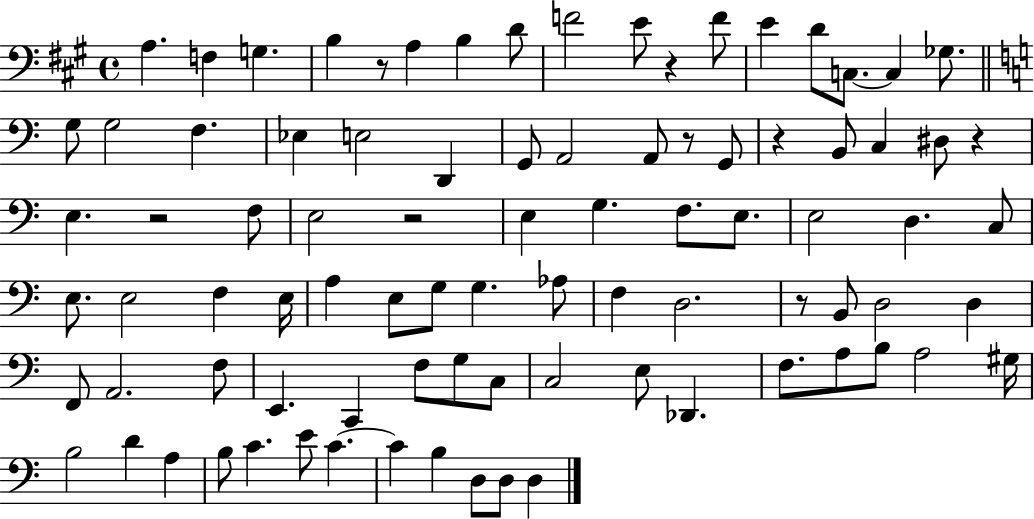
A3/q. F3/q G3/q. B3/q R/e A3/q B3/q D4/e F4/h E4/e R/q F4/e E4/q D4/e C3/e. C3/q Gb3/e. G3/e G3/h F3/q. Eb3/q E3/h D2/q G2/e A2/h A2/e R/e G2/e R/q B2/e C3/q D#3/e R/q E3/q. R/h F3/e E3/h R/h E3/q G3/q. F3/e. E3/e. E3/h D3/q. C3/e E3/e. E3/h F3/q E3/s A3/q E3/e G3/e G3/q. Ab3/e F3/q D3/h. R/e B2/e D3/h D3/q F2/e A2/h. F3/e E2/q. C2/q F3/e G3/e C3/e C3/h E3/e Db2/q. F3/e. A3/e B3/e A3/h G#3/s B3/h D4/q A3/q B3/e C4/q. E4/e C4/q. C4/q B3/q D3/e D3/e D3/q